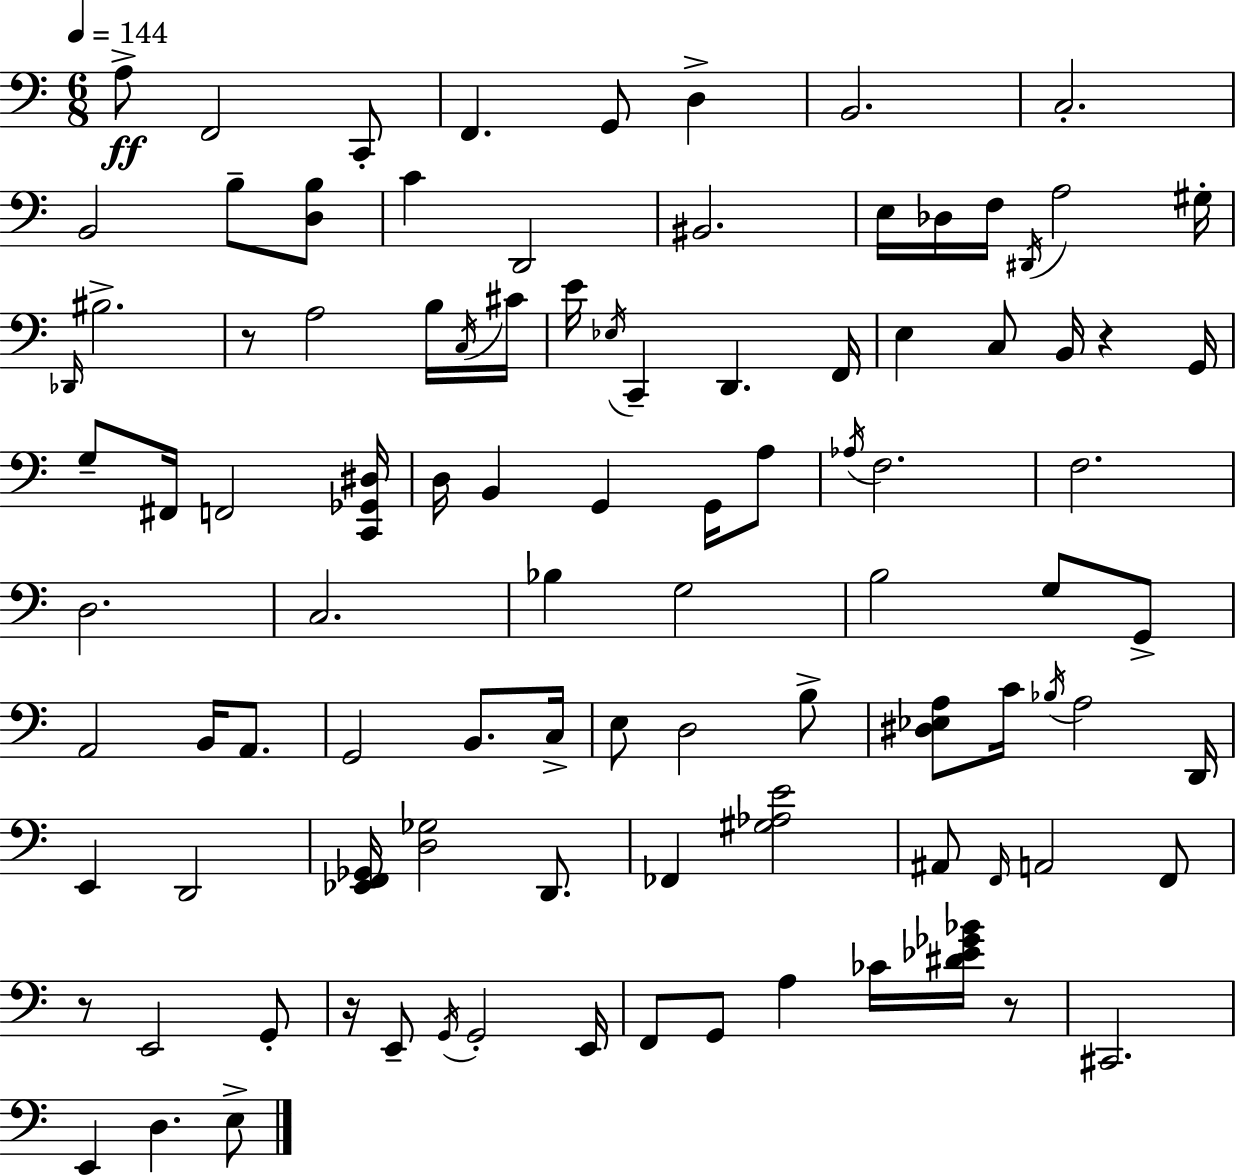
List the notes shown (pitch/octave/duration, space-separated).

A3/e F2/h C2/e F2/q. G2/e D3/q B2/h. C3/h. B2/h B3/e [D3,B3]/e C4/q D2/h B#2/h. E3/s Db3/s F3/s {D#2/s} A3/h G#3/s {Db2/s} B#3/h. R/e A3/h B3/s {C3/s} C#4/s E4/s {Eb3/s} C2/q D2/q. F2/s E3/q C3/e B2/s R/q G2/s G3/e F#2/s F2/h [C2,Gb2,D#3]/s D3/s B2/q G2/q G2/s A3/e {Ab3/s} F3/h. F3/h. D3/h. C3/h. Bb3/q G3/h B3/h G3/e G2/e A2/h B2/s A2/e. G2/h B2/e. C3/s E3/e D3/h B3/e [D#3,Eb3,A3]/e C4/s {Bb3/s} A3/h D2/s E2/q D2/h [Eb2,F2,Gb2]/s [D3,Gb3]/h D2/e. Fb2/q [G#3,Ab3,E4]/h A#2/e {F2/s} A2/h F2/e R/e E2/h G2/e R/s E2/e {G2/s} G2/h E2/s F2/e G2/e A3/q Cb4/s [D#4,Eb4,Gb4,Bb4]/s R/e C#2/h. E2/q D3/q. E3/e